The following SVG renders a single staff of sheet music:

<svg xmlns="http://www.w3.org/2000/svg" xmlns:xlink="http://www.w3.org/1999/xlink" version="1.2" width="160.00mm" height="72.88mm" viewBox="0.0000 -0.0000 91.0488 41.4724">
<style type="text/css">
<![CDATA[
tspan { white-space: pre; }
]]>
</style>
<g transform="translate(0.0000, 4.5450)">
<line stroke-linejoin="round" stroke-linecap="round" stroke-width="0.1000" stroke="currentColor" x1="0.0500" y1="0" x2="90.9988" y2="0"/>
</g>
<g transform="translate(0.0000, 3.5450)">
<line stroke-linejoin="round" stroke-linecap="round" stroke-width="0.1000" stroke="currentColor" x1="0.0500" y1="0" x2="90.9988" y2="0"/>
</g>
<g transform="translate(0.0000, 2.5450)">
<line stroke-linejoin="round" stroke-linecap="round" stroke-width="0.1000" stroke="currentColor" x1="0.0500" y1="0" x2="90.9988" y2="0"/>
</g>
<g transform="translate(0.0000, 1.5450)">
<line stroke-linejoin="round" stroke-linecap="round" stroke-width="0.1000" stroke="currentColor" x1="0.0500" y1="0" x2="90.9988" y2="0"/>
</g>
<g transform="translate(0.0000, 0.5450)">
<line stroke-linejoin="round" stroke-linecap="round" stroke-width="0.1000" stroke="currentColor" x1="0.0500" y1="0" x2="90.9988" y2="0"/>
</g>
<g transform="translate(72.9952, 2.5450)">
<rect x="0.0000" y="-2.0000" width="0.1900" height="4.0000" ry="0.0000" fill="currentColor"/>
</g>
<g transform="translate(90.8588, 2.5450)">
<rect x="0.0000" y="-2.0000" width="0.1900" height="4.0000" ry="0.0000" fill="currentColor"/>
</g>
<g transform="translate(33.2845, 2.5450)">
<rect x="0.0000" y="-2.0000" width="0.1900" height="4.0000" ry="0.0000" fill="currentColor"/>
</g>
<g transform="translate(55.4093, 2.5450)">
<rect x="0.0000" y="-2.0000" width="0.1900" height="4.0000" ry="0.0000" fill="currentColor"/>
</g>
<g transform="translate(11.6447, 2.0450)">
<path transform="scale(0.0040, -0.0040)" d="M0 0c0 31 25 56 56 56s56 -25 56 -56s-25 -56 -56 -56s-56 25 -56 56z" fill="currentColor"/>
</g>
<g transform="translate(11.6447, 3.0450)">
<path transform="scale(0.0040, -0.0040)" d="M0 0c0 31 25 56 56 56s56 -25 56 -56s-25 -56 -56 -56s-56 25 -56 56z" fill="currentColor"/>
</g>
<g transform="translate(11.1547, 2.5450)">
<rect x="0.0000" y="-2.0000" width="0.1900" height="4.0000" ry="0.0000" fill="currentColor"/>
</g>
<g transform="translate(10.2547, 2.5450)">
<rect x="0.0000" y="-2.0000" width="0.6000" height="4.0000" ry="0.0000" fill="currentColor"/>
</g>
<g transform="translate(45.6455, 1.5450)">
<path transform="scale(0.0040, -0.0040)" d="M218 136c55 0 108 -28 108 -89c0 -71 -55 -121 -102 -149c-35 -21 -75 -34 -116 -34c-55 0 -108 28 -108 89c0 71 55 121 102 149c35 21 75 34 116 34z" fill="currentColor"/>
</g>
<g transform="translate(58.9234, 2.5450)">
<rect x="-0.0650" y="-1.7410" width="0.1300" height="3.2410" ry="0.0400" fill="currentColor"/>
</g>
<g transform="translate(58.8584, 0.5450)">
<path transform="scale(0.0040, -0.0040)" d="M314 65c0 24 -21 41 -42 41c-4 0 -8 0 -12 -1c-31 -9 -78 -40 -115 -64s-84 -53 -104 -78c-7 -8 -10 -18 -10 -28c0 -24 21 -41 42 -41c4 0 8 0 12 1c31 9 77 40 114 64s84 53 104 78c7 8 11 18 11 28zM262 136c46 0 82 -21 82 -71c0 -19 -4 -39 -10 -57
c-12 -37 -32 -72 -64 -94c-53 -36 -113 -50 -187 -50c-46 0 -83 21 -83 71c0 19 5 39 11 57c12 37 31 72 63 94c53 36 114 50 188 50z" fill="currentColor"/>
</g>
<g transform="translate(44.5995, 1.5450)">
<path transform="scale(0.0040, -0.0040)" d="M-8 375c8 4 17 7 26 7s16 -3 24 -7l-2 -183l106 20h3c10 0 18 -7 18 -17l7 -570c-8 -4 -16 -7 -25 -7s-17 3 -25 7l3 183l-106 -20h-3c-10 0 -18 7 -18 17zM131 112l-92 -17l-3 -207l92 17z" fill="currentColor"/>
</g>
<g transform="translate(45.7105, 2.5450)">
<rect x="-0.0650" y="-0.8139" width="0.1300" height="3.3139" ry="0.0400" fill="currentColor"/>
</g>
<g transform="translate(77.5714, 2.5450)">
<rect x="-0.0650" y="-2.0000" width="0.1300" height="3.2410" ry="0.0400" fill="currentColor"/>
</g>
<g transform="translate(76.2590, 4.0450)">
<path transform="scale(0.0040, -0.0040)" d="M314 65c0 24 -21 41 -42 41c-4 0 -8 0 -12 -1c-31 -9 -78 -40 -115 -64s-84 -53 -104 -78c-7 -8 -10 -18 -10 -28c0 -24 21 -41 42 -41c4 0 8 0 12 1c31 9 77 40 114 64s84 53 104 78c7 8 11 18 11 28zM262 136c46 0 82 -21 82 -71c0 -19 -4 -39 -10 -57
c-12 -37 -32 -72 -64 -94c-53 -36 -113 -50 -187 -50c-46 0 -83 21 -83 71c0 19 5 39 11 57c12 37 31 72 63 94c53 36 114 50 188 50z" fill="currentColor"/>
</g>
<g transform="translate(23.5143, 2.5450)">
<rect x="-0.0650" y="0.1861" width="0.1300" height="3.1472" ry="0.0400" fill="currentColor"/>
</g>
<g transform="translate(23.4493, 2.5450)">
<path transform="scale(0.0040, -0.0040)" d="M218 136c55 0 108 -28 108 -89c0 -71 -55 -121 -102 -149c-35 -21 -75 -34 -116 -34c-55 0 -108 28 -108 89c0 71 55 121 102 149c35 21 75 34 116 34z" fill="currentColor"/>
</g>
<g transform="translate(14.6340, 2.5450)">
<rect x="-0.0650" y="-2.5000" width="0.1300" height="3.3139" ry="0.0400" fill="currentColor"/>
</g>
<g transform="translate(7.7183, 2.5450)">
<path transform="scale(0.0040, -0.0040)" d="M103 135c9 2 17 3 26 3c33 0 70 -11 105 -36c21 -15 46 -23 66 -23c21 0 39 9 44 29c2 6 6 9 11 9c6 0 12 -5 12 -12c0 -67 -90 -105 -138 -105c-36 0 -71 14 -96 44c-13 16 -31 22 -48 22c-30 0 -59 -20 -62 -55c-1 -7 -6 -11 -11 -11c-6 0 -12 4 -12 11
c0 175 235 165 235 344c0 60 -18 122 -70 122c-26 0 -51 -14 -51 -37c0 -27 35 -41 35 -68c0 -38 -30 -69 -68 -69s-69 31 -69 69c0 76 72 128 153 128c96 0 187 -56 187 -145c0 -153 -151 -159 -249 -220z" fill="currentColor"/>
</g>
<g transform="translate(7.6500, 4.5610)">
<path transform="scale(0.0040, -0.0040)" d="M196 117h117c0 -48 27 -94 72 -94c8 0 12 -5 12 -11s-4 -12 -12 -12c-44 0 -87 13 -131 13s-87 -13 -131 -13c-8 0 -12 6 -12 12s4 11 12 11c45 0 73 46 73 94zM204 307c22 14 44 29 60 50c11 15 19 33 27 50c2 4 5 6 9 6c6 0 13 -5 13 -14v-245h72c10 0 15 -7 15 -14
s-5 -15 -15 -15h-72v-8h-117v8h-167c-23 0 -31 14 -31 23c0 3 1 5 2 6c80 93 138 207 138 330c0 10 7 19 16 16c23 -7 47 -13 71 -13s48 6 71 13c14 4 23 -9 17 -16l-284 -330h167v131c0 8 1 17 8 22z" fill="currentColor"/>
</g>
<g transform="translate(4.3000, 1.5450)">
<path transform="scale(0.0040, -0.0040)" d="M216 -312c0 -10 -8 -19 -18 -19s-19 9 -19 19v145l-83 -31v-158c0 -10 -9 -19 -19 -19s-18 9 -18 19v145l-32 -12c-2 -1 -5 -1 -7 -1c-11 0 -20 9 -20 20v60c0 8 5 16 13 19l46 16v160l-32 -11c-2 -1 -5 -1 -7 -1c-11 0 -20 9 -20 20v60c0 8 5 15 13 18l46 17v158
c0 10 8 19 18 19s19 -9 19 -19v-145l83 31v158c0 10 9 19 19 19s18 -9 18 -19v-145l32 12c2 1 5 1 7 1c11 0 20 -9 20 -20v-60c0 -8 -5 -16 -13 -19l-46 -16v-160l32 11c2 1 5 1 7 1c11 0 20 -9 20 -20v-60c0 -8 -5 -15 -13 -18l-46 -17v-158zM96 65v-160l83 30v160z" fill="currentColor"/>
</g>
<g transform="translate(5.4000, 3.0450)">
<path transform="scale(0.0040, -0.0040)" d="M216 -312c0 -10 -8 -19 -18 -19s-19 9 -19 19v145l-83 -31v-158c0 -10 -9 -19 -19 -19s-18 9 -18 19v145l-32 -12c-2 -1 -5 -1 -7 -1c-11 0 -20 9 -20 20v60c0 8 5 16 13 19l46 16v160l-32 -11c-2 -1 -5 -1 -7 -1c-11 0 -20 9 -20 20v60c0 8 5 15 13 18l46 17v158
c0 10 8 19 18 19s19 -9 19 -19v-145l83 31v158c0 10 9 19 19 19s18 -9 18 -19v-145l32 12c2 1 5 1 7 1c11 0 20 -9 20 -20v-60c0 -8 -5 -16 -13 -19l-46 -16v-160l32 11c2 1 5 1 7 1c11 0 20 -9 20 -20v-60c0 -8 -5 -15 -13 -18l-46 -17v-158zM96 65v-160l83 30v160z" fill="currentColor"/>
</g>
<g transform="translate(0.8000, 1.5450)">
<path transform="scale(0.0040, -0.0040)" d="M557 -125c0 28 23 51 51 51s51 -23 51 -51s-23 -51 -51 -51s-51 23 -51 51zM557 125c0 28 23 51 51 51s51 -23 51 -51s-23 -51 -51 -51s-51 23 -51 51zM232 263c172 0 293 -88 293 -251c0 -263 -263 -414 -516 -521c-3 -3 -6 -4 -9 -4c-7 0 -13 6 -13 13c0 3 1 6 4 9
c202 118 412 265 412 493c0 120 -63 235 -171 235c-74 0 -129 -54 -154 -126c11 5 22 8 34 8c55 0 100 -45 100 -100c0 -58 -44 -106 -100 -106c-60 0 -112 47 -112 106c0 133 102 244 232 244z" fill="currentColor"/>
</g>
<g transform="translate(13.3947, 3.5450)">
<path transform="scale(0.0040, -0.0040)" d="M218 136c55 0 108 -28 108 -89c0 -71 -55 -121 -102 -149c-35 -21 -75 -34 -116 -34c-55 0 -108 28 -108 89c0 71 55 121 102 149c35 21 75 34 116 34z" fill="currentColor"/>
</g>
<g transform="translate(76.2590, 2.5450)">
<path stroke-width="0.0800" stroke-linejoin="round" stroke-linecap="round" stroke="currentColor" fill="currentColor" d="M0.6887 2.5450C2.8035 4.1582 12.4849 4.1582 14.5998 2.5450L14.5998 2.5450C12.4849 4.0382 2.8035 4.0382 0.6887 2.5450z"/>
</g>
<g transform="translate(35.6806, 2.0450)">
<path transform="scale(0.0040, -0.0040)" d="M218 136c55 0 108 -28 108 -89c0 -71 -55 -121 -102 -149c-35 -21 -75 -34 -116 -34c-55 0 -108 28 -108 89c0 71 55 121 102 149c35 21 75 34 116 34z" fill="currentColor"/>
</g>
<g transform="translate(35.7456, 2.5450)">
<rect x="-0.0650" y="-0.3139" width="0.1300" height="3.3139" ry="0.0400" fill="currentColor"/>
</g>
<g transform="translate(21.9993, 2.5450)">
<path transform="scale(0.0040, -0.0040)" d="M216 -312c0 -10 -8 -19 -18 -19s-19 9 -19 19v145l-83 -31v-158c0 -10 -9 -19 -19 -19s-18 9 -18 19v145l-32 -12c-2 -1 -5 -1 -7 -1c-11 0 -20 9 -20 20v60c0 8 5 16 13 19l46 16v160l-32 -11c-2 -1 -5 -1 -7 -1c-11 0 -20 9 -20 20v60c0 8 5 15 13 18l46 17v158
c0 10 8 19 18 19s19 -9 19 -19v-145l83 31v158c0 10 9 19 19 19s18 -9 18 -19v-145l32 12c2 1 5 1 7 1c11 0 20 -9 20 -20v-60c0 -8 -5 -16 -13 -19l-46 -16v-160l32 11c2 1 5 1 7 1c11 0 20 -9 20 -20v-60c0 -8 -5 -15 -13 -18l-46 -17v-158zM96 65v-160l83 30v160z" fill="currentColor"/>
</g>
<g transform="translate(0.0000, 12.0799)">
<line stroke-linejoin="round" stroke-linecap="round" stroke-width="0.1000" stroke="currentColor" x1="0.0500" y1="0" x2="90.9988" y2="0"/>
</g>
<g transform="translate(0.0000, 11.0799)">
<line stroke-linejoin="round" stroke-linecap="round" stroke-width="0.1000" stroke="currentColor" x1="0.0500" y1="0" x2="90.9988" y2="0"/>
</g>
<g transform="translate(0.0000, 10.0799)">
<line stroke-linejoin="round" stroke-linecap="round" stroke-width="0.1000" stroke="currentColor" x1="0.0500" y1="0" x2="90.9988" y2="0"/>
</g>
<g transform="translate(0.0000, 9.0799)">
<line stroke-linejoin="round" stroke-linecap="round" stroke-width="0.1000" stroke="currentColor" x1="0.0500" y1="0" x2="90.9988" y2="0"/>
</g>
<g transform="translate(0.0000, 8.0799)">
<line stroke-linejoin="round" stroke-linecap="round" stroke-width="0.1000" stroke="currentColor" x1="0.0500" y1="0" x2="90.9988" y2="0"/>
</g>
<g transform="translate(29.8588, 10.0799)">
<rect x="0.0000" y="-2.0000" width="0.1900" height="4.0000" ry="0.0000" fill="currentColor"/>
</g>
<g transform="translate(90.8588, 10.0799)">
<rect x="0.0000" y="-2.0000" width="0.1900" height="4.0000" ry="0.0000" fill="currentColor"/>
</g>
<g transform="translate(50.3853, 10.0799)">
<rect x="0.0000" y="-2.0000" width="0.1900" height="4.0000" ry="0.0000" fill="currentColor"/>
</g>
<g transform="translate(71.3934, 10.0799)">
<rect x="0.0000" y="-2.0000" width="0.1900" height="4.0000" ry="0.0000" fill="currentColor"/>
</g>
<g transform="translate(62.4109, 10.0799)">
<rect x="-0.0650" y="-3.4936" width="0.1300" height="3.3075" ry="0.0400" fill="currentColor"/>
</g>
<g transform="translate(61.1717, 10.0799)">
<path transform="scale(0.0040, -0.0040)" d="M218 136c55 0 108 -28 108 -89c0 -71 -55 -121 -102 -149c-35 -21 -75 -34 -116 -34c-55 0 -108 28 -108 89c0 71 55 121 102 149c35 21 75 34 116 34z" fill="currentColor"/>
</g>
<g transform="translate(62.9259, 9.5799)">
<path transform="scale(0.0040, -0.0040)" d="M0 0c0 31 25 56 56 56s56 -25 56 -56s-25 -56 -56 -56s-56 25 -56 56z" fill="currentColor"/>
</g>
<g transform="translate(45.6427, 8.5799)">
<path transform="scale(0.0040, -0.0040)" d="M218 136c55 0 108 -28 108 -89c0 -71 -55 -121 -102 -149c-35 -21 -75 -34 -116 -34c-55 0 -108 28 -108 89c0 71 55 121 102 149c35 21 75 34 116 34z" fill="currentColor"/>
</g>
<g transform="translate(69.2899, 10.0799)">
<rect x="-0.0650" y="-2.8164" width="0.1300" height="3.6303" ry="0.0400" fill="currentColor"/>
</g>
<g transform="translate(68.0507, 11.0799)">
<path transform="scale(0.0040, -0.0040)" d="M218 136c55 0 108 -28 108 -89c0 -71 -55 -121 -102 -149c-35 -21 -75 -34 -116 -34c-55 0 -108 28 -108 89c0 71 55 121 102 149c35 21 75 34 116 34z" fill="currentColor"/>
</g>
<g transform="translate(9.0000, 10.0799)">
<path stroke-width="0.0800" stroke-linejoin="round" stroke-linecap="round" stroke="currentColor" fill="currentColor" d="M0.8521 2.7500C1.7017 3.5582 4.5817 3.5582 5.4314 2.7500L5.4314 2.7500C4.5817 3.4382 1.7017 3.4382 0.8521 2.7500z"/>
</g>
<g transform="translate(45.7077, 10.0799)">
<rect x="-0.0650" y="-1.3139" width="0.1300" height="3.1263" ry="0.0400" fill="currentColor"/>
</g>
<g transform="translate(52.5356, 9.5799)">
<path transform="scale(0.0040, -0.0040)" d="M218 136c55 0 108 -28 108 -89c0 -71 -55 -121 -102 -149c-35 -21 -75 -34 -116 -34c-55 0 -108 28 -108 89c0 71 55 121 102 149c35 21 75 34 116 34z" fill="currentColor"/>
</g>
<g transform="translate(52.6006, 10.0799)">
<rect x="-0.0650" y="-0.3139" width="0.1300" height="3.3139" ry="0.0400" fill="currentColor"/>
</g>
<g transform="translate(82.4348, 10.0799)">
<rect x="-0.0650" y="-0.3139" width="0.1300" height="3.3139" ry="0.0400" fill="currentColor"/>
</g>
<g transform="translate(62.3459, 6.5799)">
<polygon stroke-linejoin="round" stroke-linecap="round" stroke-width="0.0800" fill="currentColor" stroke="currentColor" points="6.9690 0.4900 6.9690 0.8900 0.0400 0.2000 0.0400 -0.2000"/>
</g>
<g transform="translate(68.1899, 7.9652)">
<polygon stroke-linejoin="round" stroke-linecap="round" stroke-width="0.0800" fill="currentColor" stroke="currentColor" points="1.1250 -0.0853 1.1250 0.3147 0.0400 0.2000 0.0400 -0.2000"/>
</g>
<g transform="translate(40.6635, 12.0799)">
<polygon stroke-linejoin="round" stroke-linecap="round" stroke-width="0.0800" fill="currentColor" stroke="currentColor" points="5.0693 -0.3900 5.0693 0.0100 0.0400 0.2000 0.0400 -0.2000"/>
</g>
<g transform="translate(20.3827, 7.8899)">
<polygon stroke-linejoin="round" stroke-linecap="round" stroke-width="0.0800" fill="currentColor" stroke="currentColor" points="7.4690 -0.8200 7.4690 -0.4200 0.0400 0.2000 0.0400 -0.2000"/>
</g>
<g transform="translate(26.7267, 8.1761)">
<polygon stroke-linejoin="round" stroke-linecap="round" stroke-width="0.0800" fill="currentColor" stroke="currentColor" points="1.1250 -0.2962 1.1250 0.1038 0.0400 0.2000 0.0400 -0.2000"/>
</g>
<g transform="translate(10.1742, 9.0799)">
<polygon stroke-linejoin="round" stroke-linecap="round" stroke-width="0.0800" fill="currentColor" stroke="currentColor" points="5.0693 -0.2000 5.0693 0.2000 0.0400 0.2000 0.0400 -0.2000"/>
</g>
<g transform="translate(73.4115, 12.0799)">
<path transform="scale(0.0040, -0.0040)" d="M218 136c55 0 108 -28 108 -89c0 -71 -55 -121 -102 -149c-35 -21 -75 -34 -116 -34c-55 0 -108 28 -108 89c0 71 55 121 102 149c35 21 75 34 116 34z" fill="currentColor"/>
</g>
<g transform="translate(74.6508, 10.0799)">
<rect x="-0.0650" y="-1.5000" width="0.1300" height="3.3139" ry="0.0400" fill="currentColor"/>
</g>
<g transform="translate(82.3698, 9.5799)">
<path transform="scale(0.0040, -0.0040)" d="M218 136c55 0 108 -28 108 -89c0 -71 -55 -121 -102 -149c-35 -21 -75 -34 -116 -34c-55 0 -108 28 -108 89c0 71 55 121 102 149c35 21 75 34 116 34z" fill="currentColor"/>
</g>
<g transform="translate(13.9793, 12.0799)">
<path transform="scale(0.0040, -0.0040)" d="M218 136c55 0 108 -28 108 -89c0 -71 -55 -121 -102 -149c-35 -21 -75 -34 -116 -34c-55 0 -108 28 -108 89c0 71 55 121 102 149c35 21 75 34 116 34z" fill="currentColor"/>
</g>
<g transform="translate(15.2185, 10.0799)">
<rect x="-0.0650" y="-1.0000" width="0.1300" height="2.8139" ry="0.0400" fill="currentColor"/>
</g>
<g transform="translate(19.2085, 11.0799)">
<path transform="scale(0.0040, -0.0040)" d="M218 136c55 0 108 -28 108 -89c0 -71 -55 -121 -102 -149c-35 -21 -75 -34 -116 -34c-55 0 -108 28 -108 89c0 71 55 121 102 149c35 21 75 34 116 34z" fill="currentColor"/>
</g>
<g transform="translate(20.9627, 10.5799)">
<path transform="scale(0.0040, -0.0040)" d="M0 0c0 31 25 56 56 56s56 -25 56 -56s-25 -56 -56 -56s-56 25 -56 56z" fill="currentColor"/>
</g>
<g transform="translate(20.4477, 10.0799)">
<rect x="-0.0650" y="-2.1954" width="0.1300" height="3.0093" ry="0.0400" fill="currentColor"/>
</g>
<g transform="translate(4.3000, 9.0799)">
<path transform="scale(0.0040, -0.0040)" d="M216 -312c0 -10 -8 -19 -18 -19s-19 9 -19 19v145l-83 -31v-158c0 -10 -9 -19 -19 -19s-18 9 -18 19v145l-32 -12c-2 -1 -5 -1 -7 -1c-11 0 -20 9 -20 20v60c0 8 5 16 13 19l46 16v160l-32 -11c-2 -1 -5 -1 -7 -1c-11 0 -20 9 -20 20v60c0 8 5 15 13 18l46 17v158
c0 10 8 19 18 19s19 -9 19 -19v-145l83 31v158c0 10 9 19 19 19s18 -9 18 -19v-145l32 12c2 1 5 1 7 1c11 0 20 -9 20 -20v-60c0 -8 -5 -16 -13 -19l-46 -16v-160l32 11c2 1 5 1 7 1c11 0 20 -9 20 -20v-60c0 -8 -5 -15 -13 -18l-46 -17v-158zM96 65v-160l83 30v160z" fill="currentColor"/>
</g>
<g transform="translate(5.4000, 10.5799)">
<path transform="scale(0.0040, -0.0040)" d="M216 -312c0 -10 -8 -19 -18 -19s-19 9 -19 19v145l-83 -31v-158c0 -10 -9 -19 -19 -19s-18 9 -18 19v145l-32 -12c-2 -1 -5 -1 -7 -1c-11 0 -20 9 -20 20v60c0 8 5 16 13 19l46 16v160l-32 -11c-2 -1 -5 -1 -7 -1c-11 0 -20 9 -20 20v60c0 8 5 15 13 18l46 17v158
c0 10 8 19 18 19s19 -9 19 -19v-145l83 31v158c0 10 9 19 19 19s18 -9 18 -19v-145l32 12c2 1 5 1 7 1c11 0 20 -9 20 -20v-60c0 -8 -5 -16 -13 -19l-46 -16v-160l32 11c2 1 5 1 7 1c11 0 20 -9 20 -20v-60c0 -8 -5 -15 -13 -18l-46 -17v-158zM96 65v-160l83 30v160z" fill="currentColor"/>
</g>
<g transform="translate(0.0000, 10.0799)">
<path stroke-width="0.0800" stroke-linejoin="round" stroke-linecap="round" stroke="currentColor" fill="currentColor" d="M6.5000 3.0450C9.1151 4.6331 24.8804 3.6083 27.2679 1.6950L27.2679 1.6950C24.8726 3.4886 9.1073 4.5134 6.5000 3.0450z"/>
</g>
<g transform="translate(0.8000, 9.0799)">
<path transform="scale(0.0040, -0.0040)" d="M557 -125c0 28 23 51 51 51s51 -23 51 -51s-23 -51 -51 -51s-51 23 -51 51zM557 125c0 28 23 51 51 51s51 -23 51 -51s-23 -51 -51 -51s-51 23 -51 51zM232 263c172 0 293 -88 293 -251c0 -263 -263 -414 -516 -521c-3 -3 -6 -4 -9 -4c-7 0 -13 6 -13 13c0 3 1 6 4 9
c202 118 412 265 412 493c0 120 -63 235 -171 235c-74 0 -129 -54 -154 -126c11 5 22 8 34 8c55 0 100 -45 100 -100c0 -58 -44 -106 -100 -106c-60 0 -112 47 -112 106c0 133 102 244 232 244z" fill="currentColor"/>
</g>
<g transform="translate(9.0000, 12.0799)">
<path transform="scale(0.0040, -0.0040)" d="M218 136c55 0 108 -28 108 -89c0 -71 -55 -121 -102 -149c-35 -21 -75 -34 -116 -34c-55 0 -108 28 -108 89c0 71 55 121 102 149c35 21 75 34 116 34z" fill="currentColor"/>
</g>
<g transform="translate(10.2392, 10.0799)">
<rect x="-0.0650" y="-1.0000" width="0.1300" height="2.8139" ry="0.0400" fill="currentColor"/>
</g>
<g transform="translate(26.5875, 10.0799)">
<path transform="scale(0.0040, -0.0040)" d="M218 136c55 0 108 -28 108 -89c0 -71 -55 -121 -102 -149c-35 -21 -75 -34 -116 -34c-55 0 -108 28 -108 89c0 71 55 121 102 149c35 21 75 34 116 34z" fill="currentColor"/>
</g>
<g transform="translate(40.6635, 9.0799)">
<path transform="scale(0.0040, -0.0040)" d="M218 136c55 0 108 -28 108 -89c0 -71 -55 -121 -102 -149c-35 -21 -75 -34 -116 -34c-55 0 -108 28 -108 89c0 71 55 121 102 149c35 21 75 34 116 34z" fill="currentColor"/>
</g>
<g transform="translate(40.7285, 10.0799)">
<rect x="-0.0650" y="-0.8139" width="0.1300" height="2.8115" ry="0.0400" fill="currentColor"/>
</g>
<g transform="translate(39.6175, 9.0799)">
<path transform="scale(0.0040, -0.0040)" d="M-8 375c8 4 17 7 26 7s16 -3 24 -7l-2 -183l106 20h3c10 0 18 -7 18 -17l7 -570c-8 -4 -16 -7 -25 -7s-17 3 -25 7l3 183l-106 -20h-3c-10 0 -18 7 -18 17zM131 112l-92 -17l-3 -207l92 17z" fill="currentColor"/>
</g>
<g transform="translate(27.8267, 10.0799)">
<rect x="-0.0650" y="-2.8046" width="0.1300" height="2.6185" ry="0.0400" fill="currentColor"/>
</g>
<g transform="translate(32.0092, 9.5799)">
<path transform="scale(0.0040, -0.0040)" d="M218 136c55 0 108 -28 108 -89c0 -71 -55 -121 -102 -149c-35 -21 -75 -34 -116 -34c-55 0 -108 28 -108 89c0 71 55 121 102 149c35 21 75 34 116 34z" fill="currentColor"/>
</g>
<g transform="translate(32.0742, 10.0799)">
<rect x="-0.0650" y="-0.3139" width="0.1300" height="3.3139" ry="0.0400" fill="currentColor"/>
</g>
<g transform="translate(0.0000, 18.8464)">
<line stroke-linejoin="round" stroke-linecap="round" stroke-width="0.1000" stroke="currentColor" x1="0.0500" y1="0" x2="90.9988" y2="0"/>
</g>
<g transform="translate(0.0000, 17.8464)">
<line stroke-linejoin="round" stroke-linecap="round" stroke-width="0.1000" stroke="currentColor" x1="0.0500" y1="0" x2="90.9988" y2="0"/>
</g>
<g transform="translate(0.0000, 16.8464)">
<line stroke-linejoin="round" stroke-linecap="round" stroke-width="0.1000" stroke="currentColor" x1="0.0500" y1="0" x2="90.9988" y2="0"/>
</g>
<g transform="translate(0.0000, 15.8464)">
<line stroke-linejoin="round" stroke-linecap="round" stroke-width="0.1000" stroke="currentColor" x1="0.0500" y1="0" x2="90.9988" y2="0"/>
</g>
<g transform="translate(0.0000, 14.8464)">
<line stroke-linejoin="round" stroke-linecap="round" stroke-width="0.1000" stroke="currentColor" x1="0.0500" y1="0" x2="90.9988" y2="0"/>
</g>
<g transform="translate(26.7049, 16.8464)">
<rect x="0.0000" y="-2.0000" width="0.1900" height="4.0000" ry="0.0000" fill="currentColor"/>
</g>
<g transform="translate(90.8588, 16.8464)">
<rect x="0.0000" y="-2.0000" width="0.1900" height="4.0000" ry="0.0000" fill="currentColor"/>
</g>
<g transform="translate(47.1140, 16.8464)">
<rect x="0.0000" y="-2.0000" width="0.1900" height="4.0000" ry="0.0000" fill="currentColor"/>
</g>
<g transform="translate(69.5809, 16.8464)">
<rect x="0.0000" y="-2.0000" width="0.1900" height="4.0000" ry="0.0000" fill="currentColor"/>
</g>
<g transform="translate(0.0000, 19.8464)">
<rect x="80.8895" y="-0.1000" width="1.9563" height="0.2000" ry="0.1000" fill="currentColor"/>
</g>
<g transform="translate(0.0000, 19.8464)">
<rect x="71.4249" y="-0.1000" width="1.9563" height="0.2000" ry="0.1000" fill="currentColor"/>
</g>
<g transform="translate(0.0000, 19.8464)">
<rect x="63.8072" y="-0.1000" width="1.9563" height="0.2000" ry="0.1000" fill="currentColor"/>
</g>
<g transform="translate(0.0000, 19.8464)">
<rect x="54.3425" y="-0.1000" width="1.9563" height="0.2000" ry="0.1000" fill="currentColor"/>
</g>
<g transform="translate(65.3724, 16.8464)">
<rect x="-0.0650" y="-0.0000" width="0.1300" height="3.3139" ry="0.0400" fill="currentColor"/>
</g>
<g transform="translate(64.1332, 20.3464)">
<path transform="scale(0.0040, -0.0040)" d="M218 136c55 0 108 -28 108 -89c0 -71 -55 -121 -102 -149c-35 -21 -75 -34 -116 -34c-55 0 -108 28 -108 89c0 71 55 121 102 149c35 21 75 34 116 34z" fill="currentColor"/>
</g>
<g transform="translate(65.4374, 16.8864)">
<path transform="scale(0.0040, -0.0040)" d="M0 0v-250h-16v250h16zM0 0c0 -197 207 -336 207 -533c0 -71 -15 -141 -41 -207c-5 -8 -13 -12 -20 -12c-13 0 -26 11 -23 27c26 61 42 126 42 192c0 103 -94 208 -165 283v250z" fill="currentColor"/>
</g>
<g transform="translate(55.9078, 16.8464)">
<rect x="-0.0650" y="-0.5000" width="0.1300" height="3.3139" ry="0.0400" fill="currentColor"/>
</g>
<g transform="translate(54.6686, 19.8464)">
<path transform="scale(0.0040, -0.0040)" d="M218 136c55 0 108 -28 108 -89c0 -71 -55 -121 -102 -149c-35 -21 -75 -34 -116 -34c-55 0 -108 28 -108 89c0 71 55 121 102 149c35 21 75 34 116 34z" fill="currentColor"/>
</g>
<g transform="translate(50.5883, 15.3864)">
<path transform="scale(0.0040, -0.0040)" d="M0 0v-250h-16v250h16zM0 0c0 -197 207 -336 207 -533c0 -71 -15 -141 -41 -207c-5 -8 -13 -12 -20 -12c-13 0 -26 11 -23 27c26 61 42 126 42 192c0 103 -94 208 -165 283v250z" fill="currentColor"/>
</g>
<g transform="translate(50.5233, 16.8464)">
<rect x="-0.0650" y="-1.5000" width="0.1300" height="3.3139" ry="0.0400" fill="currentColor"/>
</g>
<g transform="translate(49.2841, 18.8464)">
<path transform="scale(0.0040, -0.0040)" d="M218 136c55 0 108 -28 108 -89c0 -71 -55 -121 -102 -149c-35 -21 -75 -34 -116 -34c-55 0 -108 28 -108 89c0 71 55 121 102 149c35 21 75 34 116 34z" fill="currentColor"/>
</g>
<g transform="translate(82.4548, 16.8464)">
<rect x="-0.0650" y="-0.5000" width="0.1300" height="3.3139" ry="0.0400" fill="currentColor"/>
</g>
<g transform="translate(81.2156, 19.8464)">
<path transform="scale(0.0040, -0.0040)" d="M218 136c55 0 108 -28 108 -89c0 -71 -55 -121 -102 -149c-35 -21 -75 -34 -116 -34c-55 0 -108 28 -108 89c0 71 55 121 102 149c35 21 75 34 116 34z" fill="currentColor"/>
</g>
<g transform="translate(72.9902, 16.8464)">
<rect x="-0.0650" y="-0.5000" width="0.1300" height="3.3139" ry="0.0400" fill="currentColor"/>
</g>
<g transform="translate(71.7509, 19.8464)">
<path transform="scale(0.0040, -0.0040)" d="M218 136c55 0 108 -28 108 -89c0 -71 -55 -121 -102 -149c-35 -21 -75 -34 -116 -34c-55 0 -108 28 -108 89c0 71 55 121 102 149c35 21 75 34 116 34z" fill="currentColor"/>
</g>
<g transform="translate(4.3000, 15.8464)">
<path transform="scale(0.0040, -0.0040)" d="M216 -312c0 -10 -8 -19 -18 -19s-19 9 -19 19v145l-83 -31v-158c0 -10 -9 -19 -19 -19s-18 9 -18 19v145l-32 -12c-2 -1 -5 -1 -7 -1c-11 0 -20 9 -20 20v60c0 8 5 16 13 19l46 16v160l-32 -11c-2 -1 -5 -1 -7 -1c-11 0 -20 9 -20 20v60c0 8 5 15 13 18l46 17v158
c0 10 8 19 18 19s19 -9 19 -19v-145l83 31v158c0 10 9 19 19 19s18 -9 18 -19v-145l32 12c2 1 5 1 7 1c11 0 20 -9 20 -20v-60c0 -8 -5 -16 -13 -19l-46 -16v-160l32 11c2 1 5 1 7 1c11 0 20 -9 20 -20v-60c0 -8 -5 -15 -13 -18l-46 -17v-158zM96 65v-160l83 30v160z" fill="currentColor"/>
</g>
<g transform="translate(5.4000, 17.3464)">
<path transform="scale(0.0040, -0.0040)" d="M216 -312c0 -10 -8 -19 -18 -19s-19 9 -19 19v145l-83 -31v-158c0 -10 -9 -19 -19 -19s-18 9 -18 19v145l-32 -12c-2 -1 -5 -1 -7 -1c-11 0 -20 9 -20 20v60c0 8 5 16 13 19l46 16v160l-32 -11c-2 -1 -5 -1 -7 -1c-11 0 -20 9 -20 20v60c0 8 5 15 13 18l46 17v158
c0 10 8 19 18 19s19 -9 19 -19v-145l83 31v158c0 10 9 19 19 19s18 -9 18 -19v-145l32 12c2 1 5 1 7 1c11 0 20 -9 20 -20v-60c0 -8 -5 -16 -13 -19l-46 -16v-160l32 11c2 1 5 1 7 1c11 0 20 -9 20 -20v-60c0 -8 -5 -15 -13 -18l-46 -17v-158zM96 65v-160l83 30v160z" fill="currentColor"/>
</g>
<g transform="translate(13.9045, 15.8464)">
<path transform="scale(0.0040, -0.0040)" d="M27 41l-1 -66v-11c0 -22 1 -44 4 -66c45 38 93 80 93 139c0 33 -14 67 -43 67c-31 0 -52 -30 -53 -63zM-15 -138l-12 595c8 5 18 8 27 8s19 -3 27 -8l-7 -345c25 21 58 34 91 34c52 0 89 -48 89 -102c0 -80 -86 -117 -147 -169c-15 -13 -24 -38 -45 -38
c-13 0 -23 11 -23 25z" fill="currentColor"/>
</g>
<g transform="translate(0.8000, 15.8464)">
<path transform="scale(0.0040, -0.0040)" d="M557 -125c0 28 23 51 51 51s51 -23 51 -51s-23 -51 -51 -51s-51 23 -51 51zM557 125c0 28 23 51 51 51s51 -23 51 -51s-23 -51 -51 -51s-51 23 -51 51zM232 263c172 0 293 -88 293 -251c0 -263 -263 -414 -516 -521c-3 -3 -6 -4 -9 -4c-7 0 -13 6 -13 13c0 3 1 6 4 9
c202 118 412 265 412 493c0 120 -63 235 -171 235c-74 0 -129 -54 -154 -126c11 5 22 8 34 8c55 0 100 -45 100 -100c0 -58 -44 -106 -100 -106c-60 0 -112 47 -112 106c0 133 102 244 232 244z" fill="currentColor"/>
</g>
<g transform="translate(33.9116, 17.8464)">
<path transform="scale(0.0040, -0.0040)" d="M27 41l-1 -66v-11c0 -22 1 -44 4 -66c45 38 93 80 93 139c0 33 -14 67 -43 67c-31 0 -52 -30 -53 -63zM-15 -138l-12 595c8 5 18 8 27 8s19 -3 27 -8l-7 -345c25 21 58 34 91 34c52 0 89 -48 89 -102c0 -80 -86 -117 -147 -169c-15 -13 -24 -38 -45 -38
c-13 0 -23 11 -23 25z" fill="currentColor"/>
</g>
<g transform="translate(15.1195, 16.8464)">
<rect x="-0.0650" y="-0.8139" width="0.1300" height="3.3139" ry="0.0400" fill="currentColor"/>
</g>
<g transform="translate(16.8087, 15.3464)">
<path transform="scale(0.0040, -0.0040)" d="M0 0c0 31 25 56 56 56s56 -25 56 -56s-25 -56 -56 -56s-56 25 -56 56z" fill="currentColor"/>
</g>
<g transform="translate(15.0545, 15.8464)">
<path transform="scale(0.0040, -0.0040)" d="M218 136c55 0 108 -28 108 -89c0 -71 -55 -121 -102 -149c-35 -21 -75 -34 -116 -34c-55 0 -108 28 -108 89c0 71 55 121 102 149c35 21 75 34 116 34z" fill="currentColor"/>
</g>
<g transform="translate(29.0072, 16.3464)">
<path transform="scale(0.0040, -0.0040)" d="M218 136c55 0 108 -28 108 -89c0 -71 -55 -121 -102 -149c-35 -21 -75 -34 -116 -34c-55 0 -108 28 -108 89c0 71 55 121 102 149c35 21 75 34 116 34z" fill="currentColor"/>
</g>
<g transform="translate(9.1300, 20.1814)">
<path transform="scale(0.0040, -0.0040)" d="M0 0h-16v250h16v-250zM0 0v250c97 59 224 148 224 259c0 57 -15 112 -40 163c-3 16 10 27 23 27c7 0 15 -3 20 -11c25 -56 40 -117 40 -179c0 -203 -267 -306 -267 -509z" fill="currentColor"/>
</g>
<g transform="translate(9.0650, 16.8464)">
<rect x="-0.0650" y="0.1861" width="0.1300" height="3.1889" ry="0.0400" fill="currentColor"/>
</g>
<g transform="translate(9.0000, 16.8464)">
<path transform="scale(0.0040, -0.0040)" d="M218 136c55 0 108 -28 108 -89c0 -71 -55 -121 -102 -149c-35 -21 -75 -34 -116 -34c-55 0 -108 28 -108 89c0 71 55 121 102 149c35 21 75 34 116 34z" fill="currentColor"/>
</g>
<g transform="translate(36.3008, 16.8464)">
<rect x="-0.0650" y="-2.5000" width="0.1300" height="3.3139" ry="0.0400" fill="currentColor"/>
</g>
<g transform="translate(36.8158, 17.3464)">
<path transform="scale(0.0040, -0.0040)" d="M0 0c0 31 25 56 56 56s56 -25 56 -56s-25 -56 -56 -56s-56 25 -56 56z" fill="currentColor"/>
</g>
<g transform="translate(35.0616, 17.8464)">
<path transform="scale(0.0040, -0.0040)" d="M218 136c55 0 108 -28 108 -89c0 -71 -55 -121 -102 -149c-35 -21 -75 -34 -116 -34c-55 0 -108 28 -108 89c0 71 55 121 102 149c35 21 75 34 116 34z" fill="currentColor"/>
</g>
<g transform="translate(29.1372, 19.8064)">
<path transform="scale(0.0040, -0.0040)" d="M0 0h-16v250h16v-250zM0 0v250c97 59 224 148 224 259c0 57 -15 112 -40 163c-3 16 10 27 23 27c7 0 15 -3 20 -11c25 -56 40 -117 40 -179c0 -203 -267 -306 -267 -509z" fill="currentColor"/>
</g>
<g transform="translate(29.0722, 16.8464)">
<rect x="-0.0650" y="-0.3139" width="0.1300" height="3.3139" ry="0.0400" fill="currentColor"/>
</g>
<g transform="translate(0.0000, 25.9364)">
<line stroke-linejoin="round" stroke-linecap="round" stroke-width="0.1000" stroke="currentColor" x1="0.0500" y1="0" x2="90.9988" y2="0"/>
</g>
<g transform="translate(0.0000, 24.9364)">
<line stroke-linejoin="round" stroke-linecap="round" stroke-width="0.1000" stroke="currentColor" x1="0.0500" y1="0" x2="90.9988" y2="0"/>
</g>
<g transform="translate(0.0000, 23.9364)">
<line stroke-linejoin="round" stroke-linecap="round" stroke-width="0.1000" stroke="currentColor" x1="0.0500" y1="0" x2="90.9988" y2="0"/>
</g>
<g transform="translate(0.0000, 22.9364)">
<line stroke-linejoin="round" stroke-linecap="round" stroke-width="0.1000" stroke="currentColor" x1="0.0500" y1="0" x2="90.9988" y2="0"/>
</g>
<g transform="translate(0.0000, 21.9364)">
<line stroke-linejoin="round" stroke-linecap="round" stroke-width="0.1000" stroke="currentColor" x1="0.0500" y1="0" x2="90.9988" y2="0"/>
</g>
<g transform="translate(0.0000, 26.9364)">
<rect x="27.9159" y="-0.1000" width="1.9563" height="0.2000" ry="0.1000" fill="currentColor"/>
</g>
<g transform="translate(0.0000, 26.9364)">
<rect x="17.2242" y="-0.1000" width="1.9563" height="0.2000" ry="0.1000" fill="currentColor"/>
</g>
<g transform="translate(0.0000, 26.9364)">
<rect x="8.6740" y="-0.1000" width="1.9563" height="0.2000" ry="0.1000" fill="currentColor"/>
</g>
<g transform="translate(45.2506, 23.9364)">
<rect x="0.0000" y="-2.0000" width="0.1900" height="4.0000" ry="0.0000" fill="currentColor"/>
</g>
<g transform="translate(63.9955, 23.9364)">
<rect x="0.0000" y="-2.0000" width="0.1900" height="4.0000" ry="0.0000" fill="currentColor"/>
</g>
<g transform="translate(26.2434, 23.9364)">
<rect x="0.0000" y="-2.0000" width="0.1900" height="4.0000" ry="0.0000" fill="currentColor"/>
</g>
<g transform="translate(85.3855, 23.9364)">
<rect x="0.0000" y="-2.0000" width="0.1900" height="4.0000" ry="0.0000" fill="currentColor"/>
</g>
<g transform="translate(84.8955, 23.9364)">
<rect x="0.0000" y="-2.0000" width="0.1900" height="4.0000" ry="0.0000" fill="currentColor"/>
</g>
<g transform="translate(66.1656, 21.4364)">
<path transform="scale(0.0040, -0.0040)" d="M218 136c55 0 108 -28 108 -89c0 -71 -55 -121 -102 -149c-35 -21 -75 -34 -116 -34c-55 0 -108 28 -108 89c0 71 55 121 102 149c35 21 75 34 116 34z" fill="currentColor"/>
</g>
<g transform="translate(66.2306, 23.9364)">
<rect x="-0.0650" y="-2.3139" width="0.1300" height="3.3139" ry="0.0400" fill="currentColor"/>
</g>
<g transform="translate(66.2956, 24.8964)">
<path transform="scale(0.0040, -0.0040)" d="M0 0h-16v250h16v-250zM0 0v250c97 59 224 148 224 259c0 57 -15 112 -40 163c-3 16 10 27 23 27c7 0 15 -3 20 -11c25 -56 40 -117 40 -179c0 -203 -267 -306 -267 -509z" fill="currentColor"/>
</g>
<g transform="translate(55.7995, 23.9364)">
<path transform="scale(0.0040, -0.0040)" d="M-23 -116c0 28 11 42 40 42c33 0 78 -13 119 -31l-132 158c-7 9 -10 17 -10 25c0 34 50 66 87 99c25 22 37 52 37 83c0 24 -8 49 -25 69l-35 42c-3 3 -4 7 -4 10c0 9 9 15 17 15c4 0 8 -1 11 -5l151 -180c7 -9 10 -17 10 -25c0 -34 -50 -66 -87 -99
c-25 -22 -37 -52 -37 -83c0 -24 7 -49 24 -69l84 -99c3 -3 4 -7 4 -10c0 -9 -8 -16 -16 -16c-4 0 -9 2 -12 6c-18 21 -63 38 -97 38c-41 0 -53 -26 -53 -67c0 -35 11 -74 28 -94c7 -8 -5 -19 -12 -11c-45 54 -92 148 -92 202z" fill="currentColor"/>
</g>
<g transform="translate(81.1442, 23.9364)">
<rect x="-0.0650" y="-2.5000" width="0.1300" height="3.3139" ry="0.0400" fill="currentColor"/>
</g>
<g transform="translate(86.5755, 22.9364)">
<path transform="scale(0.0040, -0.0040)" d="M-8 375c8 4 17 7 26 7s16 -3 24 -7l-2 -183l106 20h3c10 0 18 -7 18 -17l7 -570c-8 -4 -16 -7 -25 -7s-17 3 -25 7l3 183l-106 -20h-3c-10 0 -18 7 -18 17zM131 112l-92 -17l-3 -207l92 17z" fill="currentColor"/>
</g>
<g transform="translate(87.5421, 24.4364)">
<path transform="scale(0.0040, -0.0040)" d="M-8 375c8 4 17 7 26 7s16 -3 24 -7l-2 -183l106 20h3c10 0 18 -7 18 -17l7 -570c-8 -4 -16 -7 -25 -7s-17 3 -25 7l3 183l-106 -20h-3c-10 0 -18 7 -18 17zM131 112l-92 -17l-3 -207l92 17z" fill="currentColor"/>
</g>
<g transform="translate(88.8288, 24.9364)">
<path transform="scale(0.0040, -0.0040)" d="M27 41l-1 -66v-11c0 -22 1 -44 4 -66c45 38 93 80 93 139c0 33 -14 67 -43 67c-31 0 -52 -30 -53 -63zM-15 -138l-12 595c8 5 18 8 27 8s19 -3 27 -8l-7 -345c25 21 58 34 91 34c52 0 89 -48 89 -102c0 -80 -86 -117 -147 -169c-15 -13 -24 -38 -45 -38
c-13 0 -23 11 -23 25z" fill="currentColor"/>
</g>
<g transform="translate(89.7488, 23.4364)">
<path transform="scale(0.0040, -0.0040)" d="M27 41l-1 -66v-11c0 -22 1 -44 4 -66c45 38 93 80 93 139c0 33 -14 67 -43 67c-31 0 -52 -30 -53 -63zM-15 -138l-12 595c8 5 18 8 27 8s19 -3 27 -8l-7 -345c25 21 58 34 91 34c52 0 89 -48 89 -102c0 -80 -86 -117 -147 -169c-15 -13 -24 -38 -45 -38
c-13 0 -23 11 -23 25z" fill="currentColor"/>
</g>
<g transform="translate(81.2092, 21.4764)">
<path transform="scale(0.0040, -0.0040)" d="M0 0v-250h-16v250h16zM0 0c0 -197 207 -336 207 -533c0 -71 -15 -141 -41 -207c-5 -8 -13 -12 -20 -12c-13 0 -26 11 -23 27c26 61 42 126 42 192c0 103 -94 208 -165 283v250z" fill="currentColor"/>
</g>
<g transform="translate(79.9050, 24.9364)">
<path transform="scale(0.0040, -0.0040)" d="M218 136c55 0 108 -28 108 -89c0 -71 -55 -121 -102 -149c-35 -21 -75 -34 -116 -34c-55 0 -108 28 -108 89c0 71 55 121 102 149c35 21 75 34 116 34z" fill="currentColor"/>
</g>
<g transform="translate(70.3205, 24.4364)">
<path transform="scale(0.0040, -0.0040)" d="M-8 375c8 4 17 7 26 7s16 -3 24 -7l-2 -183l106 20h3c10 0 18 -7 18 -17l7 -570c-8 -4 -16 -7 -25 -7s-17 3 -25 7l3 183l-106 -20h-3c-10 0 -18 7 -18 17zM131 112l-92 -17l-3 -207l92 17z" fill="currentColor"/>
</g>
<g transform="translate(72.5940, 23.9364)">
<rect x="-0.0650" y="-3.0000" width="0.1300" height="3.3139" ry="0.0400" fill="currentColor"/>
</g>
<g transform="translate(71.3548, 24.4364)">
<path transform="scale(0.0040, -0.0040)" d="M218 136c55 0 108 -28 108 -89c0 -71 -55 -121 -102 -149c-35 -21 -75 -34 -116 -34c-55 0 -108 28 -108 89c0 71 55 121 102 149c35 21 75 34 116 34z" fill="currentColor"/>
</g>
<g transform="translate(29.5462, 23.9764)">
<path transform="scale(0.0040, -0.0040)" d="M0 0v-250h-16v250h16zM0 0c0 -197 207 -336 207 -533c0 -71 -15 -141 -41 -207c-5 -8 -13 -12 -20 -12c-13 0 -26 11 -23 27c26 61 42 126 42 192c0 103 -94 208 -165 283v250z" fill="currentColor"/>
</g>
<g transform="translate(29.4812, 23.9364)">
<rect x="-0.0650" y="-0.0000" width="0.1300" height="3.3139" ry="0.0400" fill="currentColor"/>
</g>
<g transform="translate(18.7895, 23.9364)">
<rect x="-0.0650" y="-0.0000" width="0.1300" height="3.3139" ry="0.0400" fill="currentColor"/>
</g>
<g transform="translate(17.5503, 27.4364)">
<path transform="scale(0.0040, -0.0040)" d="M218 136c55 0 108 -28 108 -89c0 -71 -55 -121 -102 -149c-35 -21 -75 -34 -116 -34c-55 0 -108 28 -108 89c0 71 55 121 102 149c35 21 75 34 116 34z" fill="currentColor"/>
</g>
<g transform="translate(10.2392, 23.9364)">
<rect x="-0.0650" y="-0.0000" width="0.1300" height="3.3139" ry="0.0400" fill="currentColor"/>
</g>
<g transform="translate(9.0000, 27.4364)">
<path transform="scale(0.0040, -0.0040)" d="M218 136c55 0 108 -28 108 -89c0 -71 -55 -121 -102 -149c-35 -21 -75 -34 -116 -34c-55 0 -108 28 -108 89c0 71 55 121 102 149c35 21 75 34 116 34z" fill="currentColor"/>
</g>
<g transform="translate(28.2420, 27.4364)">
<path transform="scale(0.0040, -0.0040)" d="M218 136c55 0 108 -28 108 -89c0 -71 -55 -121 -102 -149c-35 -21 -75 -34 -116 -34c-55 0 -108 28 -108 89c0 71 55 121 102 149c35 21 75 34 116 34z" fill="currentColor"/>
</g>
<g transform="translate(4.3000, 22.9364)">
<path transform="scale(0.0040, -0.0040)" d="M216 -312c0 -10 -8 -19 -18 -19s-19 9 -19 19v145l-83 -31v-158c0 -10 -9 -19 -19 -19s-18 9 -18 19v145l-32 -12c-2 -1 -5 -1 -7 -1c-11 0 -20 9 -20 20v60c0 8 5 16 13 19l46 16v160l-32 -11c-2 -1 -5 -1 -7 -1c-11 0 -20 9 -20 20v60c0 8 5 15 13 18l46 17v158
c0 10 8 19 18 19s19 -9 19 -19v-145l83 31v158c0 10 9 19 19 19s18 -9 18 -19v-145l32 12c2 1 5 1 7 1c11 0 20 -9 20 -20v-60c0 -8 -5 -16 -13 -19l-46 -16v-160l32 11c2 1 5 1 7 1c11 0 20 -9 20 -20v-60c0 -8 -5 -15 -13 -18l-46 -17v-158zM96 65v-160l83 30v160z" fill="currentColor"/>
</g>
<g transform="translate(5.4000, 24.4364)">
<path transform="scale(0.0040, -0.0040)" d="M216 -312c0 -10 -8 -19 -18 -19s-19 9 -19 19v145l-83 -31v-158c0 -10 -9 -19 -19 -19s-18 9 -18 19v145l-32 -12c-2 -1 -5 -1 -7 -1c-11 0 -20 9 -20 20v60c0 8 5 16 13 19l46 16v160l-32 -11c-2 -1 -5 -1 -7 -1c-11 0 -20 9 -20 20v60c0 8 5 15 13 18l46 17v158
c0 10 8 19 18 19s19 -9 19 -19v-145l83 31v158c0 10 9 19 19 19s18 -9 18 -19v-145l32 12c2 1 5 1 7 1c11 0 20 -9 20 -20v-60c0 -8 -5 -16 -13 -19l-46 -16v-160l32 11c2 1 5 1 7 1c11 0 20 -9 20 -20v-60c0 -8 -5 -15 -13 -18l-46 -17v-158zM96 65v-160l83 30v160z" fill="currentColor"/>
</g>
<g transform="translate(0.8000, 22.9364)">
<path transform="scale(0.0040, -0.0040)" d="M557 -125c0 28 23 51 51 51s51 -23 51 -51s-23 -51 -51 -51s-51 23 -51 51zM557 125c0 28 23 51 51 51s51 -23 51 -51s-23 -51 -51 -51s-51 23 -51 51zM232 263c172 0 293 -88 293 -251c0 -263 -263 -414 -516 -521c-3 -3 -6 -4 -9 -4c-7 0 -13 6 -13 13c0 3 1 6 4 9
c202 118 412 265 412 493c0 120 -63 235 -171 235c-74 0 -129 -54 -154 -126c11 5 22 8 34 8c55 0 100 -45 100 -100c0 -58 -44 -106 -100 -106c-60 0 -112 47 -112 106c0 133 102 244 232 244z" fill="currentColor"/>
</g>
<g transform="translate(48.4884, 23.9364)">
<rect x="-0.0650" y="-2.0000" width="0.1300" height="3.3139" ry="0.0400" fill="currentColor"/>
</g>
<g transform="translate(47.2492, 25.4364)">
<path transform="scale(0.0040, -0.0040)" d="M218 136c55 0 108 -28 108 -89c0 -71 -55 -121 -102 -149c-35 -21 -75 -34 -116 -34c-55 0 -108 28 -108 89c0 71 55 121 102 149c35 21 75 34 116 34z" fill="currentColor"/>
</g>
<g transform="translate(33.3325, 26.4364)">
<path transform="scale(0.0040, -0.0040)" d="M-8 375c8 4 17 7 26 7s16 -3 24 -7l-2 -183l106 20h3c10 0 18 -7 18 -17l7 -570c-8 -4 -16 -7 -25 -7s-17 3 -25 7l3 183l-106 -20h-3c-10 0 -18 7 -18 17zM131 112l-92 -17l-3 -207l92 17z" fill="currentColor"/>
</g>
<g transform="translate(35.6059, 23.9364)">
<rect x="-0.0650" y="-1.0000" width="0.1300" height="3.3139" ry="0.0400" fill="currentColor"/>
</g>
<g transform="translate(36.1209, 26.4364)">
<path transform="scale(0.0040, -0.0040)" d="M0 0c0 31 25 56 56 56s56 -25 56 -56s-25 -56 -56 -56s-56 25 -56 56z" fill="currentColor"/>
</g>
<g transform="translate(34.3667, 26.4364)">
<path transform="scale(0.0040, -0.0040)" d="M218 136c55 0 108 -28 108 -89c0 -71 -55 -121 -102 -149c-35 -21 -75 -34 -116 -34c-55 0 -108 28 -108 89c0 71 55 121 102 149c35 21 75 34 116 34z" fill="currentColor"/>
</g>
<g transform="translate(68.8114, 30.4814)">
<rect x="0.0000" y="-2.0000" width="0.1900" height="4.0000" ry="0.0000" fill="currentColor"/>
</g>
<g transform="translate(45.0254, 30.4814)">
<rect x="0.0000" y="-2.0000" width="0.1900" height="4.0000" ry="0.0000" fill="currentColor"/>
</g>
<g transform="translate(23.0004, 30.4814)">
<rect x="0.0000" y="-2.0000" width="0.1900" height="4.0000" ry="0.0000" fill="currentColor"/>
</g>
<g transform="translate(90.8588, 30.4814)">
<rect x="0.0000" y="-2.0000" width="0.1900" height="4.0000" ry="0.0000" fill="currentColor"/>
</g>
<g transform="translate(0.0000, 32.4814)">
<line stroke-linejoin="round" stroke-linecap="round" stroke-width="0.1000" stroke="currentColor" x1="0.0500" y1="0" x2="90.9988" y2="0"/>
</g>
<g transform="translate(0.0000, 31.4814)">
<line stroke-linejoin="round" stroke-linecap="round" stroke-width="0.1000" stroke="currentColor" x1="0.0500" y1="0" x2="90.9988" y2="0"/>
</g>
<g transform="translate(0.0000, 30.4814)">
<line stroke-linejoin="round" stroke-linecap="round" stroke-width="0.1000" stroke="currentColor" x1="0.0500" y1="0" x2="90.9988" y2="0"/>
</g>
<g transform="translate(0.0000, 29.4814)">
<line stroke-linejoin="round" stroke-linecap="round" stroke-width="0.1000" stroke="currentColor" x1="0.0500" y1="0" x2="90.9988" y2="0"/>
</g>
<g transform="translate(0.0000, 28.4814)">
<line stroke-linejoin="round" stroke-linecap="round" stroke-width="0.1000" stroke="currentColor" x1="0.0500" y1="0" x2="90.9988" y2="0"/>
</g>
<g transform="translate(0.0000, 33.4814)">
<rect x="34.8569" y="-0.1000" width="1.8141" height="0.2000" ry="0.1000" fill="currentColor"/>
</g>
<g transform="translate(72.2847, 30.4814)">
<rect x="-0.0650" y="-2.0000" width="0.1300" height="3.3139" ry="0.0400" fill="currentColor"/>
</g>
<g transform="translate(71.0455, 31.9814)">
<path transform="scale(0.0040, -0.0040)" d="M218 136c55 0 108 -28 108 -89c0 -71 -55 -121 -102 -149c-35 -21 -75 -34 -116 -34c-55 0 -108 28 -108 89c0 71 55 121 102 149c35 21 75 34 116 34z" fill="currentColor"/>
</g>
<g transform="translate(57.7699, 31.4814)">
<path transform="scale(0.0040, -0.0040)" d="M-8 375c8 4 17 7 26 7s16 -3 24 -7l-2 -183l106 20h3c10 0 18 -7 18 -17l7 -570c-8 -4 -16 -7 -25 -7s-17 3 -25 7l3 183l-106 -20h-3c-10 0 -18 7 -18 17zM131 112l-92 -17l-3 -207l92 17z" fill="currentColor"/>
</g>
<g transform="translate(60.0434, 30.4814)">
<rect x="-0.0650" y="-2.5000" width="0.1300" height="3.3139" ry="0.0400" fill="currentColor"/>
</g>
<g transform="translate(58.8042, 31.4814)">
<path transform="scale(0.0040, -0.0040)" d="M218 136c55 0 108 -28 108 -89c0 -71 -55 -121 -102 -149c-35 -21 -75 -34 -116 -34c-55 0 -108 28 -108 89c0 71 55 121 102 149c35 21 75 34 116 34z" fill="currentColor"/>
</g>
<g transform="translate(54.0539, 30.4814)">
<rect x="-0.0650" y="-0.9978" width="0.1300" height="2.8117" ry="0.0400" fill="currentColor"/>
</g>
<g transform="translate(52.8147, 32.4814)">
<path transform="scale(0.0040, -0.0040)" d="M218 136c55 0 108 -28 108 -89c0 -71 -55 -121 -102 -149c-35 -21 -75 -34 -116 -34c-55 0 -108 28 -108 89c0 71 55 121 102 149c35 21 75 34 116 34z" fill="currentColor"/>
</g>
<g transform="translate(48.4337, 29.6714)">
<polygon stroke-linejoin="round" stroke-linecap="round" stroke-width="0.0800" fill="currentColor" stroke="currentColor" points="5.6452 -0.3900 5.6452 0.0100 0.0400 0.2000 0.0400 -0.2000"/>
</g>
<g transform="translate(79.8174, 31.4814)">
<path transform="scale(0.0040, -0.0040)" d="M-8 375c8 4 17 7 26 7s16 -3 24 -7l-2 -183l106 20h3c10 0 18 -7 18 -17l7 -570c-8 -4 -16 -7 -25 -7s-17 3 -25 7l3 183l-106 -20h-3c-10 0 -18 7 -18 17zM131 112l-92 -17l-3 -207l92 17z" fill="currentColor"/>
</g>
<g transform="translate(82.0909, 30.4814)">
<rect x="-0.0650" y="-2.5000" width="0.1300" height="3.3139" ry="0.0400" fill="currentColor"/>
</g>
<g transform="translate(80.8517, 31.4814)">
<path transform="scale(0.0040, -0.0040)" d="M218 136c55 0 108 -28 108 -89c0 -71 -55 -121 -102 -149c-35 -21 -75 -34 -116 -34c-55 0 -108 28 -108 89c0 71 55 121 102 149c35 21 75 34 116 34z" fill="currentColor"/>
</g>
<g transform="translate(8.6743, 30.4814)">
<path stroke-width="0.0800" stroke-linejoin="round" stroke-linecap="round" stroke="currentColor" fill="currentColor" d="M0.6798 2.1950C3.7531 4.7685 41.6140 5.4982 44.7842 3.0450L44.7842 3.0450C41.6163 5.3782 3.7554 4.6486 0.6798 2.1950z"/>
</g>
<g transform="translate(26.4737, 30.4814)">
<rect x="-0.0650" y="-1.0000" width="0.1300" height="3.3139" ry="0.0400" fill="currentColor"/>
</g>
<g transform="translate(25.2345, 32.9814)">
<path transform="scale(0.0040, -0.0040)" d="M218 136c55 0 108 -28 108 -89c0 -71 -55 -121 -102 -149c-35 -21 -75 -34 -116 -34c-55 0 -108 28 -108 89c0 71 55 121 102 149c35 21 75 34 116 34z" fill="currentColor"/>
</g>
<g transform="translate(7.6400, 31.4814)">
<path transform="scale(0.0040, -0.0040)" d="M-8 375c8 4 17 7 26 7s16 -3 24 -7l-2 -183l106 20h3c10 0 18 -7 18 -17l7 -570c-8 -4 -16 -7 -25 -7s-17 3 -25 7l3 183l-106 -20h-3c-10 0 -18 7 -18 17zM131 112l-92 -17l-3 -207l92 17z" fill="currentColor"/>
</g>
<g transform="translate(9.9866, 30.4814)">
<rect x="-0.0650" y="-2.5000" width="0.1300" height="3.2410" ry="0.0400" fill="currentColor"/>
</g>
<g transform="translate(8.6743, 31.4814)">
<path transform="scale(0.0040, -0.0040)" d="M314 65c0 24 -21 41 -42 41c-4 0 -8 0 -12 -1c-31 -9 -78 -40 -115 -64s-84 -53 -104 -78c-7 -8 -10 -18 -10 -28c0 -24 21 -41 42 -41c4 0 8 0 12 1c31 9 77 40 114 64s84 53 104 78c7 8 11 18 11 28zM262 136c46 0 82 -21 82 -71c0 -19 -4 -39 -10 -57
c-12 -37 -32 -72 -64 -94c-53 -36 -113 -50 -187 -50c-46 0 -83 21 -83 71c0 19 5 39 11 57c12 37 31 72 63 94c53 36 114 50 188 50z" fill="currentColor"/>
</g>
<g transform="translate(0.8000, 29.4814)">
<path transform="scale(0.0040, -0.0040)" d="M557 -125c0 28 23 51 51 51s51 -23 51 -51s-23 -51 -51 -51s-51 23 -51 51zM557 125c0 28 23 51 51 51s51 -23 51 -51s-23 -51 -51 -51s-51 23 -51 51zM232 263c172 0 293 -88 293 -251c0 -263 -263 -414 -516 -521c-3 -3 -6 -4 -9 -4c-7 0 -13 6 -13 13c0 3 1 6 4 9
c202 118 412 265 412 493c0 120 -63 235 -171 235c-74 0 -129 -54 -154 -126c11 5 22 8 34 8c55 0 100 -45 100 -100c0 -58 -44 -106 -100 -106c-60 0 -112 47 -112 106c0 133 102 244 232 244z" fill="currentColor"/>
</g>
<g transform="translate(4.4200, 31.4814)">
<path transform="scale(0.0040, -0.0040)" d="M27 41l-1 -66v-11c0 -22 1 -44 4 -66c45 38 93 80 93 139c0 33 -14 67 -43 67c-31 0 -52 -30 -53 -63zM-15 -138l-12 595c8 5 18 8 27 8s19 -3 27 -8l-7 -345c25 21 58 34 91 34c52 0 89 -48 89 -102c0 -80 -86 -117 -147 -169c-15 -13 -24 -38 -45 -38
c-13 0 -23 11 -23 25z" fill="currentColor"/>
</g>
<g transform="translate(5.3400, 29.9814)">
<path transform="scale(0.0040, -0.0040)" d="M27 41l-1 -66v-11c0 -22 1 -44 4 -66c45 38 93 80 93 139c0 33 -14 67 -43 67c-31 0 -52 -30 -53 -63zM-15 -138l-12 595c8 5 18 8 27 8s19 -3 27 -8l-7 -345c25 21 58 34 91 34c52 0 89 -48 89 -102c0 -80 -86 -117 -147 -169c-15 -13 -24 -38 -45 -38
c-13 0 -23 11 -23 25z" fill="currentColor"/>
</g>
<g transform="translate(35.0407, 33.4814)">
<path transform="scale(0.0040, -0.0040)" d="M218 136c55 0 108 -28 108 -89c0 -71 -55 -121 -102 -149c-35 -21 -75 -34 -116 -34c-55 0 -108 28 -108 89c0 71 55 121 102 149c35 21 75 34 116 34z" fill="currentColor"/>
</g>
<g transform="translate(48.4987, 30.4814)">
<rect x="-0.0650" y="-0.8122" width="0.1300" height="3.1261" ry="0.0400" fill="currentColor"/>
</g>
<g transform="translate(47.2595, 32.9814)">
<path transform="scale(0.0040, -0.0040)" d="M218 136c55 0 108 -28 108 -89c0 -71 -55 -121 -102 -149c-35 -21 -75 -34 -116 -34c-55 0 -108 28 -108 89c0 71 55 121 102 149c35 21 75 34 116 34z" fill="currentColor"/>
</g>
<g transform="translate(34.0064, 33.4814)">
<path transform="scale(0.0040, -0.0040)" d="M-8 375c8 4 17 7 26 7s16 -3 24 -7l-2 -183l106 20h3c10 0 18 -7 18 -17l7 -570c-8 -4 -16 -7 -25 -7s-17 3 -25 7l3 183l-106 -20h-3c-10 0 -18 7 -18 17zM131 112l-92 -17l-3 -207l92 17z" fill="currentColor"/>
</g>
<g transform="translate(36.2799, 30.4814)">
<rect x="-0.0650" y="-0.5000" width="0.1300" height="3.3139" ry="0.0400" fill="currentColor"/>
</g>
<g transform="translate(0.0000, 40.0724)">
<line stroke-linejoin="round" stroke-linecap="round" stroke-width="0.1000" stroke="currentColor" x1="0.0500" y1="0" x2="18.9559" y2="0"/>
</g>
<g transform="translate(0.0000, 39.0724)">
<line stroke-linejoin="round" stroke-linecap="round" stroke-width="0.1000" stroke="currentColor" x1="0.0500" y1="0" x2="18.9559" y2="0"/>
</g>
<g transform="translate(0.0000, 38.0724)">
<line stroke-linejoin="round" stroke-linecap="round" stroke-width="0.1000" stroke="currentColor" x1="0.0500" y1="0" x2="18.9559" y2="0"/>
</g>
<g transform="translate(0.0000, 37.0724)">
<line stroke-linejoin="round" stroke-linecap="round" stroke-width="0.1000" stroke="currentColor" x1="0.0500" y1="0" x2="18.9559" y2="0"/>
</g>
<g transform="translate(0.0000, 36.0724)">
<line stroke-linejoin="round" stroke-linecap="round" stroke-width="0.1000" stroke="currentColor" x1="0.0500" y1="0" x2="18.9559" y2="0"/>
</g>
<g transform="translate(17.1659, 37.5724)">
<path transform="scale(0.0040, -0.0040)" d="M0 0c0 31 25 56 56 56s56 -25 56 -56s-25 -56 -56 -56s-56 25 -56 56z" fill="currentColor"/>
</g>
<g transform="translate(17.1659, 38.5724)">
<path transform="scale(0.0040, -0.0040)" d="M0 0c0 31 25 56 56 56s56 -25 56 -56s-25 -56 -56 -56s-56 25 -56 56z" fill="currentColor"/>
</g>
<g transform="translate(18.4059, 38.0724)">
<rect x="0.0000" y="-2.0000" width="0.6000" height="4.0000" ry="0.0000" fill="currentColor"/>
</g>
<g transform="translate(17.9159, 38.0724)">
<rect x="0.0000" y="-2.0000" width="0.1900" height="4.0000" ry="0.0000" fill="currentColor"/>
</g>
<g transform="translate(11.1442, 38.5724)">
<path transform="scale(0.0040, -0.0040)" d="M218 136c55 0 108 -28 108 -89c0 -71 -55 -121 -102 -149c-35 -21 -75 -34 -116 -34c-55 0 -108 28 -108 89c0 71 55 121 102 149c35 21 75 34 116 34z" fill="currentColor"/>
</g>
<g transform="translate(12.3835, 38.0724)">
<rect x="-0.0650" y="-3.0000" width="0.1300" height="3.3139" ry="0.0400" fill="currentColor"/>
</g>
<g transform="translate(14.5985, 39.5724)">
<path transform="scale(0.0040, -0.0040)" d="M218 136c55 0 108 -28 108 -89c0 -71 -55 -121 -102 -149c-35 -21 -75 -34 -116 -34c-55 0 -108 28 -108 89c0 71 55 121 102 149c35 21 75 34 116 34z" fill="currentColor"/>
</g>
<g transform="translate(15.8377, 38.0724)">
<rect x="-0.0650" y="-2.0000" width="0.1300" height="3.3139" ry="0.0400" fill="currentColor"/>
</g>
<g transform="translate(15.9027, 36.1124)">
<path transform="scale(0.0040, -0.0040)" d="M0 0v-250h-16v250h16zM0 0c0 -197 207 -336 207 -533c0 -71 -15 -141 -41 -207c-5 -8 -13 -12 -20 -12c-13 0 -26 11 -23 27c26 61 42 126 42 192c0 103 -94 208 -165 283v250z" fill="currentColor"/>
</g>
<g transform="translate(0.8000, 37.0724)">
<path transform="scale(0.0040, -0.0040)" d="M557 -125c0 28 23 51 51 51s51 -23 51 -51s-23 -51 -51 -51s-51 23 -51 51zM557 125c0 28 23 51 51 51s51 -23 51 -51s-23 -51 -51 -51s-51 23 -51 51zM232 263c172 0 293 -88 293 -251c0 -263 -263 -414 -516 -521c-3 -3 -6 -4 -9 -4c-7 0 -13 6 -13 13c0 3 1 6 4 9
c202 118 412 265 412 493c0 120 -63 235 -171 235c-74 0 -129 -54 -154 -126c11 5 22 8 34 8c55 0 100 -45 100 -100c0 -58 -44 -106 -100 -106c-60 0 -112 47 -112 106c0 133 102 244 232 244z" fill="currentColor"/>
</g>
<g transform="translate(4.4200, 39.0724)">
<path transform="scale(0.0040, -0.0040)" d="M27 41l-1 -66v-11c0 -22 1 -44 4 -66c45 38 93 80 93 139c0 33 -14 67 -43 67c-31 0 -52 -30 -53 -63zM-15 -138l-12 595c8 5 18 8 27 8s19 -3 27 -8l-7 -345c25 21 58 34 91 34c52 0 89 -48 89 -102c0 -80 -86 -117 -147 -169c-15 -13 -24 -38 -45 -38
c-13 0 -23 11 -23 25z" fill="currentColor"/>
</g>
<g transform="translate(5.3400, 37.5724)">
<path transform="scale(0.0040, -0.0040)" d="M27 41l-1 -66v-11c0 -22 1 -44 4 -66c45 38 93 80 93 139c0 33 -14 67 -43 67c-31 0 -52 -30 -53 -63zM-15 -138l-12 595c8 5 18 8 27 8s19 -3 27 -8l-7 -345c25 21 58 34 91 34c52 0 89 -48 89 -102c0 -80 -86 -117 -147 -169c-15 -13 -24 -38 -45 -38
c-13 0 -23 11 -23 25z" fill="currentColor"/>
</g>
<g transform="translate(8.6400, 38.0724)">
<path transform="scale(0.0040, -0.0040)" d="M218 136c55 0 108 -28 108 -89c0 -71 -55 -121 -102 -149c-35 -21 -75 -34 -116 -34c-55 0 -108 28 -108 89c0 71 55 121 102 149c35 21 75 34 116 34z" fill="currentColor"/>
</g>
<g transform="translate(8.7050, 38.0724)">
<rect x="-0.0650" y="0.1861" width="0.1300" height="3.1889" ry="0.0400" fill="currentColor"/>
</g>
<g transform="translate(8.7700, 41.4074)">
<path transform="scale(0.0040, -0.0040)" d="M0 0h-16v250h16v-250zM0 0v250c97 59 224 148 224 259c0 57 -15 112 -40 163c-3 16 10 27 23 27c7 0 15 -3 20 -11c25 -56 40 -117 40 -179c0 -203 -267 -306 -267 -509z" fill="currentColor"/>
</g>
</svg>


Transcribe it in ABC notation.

X:1
T:
M:2/4
L:1/8
K:D clef=bass
|: B,,2 ^D,2 | E,2 =F,2 | A,4 | (A,,4 |
G,,- G,, B,,3/2 D,/2) | E,2 =F, G, | E,2 D,3/2 B,,/2 | G,,2 E,2 |
D, _F,3 | E, _B,,3 | G,, E,,2 D,, | E,,2 E,,2 |
D,,2 D,,2 | D,, =F,,3 | A,,2 z2 | B, =C,2 B,, ||
K:Bb clef=bass
(=B,,4 | F,,2 =E,,2 | F,, G,,) =B,,2 | A,,2 =B,,2 |
D, C,2 A,, :|